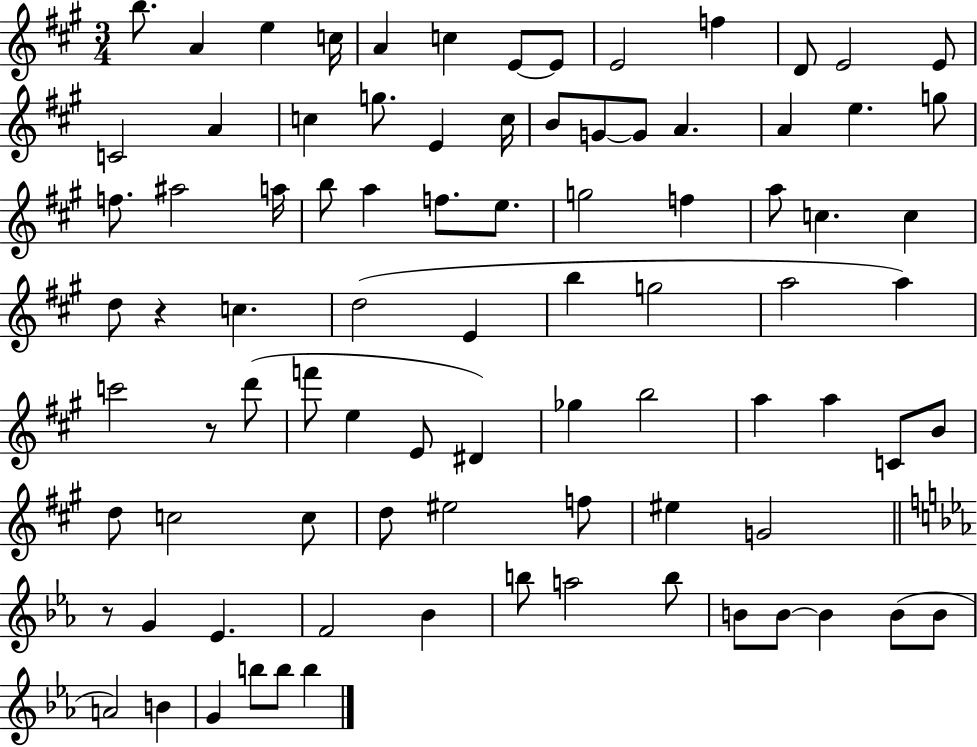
B5/e. A4/q E5/q C5/s A4/q C5/q E4/e E4/e E4/h F5/q D4/e E4/h E4/e C4/h A4/q C5/q G5/e. E4/q C5/s B4/e G4/e G4/e A4/q. A4/q E5/q. G5/e F5/e. A#5/h A5/s B5/e A5/q F5/e. E5/e. G5/h F5/q A5/e C5/q. C5/q D5/e R/q C5/q. D5/h E4/q B5/q G5/h A5/h A5/q C6/h R/e D6/e F6/e E5/q E4/e D#4/q Gb5/q B5/h A5/q A5/q C4/e B4/e D5/e C5/h C5/e D5/e E#5/h F5/e E#5/q G4/h R/e G4/q Eb4/q. F4/h Bb4/q B5/e A5/h B5/e B4/e B4/e B4/q B4/e B4/e A4/h B4/q G4/q B5/e B5/e B5/q